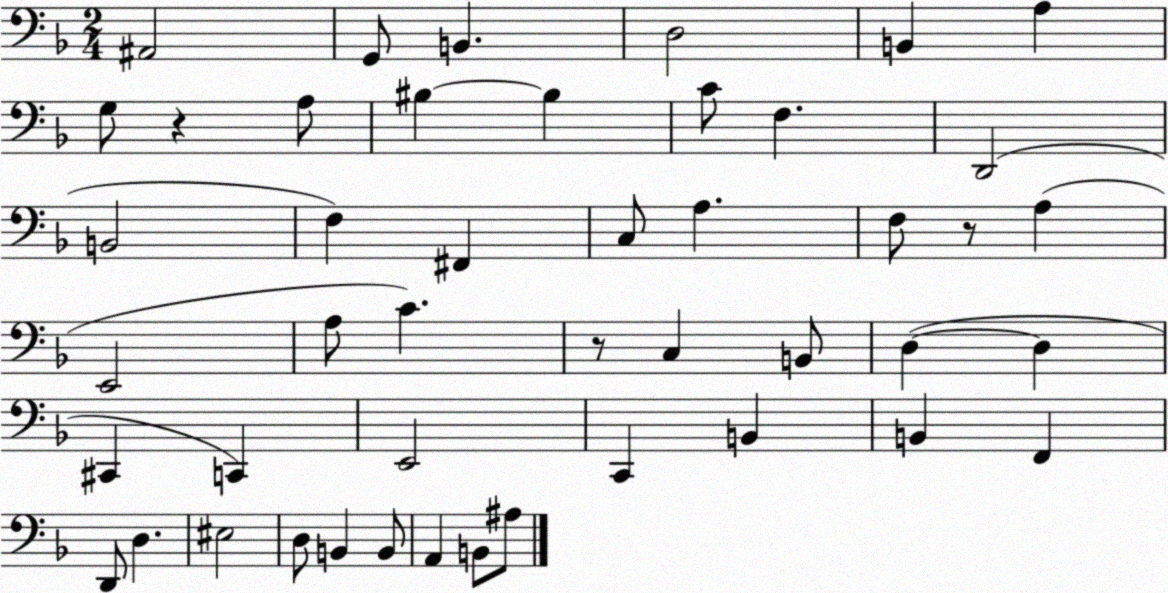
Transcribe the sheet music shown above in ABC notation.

X:1
T:
M:2/4
L:1/8
K:F clef=bass
^A,,4 | G,, =B,,3 | D,4 | =B,,2 A,2 |
G, z2 A, | ^B,2- ^B,2 | C F,3 | (D,,4 |
=B,,4 | F,2) ^F,,2 | C, A,3 | F, z (A,2 |
E,,4 | A, C3) | z C,2 =B,, | (D,2- D,2 |
^C,,2 =C,,2) | E,,4 | C,,2 =B,,2 | =B,,2 F,,2 |
D,, D,3 | ^E,4 | D, =B,,2 =B,, | A,,2 =B,, ^A, |]